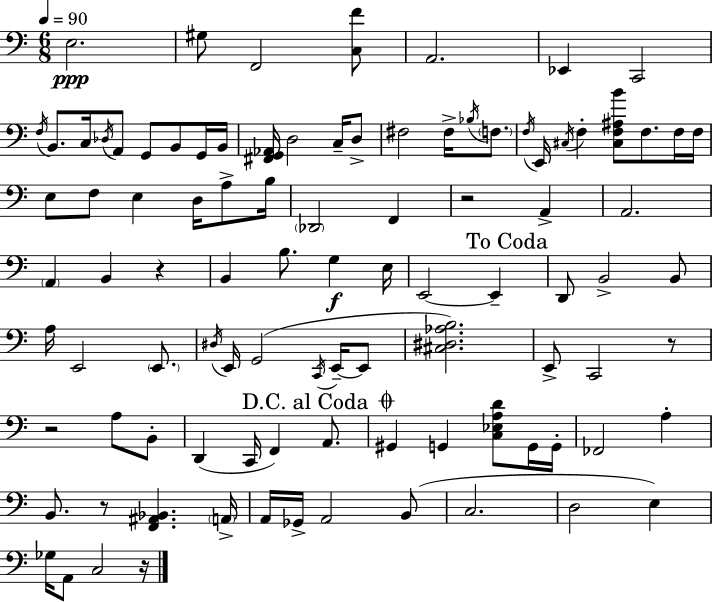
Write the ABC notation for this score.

X:1
T:
M:6/8
L:1/8
Q:1/4=90
K:Am clef=bass
!ppp!E,6 | ^G, F,,4 [C,F] | A,,6 | _E,,2 C,,4 |
{/F,/2} B,,3/2 C,/2 {/_D,/2} A,, G,, B,, G,,/2 B,,/2 | [^F,,G,,_A,,]/2 D,4 !tenuto!C,/2 !accent!D, | ^F,4 !accent!^F,/2 {/_B,/2} =F,3/2 | {/F,/2} E,,/2 {/^C,/2} .F,2 [^C,F,^A,B] F,3/2 F,/2 F,/2 |
E, F, E,2 D,/2 !accent!A, B,/2 | _D,,4 F,,2 | z4 !accent!A,,2 | A,,6 |
A,,2 B,,2 z2 | B,,2 B,3/2 !f!G,2 E,/2 | E,,4- !tenuto!E,,2 "^To Coda"| D,, !accent!B,,4 B,, |
A,/2 E,,4 E,,3/2 | {/^D,/2} E,,/2 (G,,4 {/C,,/2} !tenuto!E,,/2- E,, | [^C,^D,_A,B,]6) | !accent!E,, C,,4 z |
z4 A, .B,, | (D,,2 C,,/2 F,,2) A,,3/2 "^D.C. al Coda"| !coda!^G,,2 =G,,2 [C,_E,A,D] =G,,/2 .=G,,/2 | _F,,4 .A,2 |
B,,3/2 z [F,,^A,,_B,,]3 !accent!=A,,/2 | A,,/2 !accent!_G,,/2 A,,4 (B,, | C,6 | D,4 E,2) |
_G,/2 A,, C,4 z/2 |]